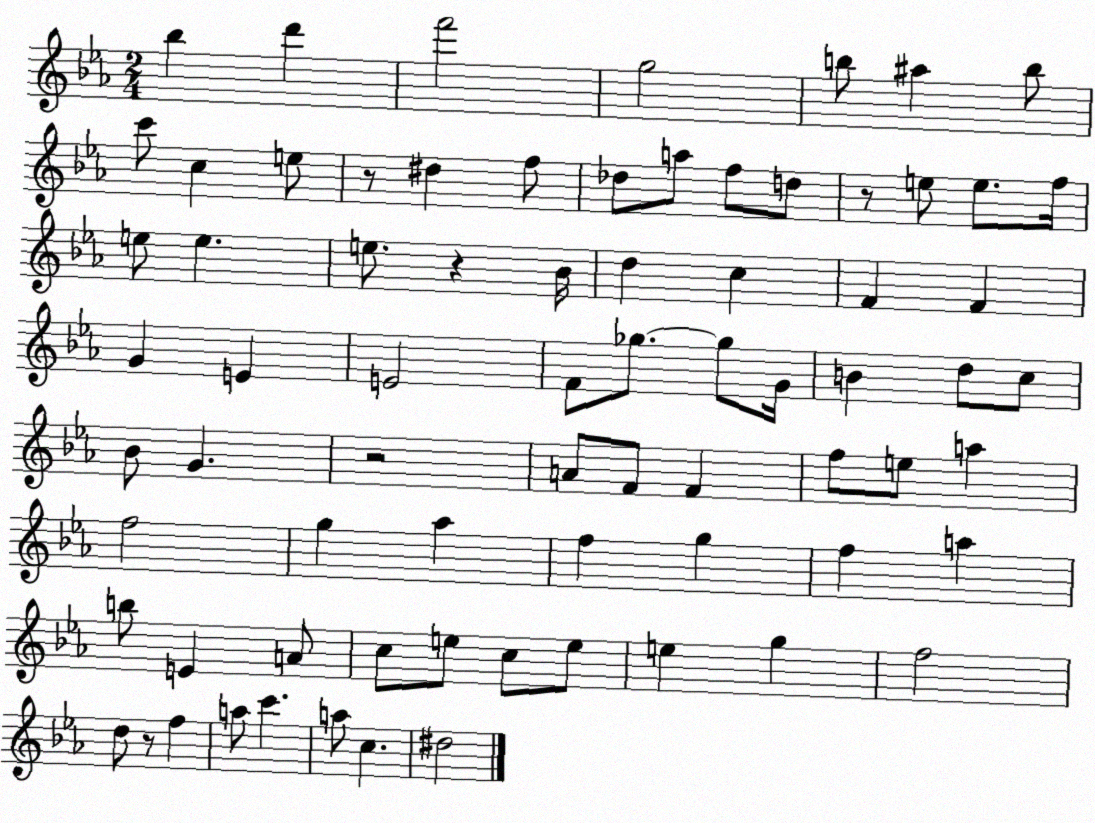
X:1
T:
M:2/4
L:1/8
K:Eb
b2 d'2 | f'4 | g4 | =b ^a2 =b |
c' c2 =e | z ^d2 f | _d =a f =d | z =e =e3/2 f/2 |
=e =e3 | =e3/2 z2 B/2 | d2 c2 | F2 F2 |
G2 =E2 | =E4 | F _g3/2- _g =G/2 | =B2 d c |
B G3 | z4 | =A F F2 | f =e =a2 |
f4 | g2 a2 | f2 g2 | f2 =a2 |
=b =E2 =A | c =e c =e | =e2 g2 | f4 |
d z f2 | =a c'3 | =a c3 | ^d4 |]